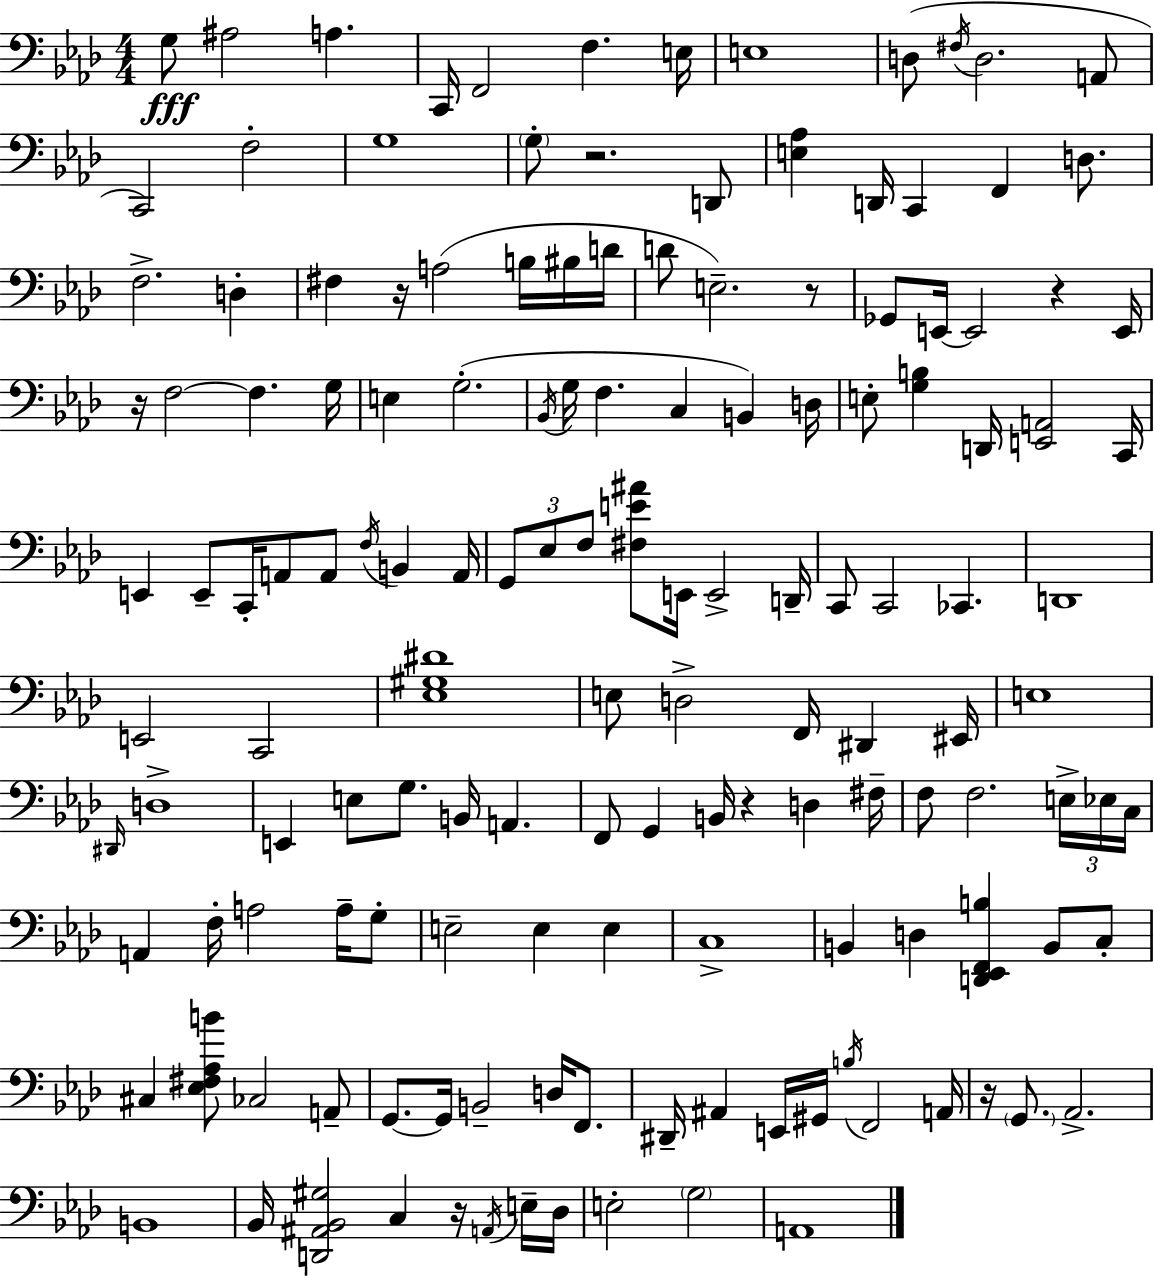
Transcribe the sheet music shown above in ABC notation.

X:1
T:
M:4/4
L:1/8
K:Ab clef=bass
!fff!G, ^A,4 =A,3 | C,,/2 F,,4 F,3 =E,/2 | =E,8 | (=D, {/^F,/2} =D,6 =A,, |
C,,4) .F,4 | G,8 | .G, z6 =D,, | [=E,A,]2 =D,,/2 C,,2 F,,2 =D,3/2 |
!accent!F,6 .=D,2 | ^F,2 z/2 (=A,4 =B,/2 ^B,/2 =D/2 | =D !tenuto!=E,6) z | _G,, =E,,/2- =E,,4 z2 =E,,/2 |
z/2 F,4- F,3 G,/2 | =E,2 (.G,6 | {/B,,/2} G,/2 F,3 C,2 =B,,2) =D,/2 | .=E, [G,=B,]2 =D,,/2 [=E,,=A,,]4 C,,/2 |
=E,,2 !tenuto!=E,, .C,,/2 =A,, =A,, {/F,/2} =B,,2 =A,,/2 | (3G,, E, F, [^F,=E^A] =E,,/2 !accent!=E,,4 !tenuto!=D,,/2 | C,, C,,4 _C,,3 | =D,,8 |
=E,,4 C,,4 | [E,^G,^D]8 | =E, !accent!=D,4 F,,/2 ^D,,2 ^E,,/2 | =E,8 |
{^D,,/2} !accent!=D,8 | =E,,2 =E, G,3/2 =B,,/2 =A,,3 | F,, G,,2 =B,,/2 z2 =D,2 !tenuto!^F,/2 | F, F,6 (3!accent!=E,/2 _E,/2 C,/2 |
=A,,2 .F,/2 =A,4 !tenuto!=A,/2 .G, | !tenuto!=E,4 =E,2 =E,2 | !accent!C,8 | =B,,2 =D,2 [=D,,E,,F,,=B,]2 =B,, .C, |
^C,2 [E,^F,A,=B] _C,4 !tenuto!=A,, | G,,3/2- G,,/2 !tenuto!=B,,4 =D,/2 F,,3/2 | !tenuto!^D,,/2 ^A,,2 =E,,/2 ^G,,/2 {/=B,/2} F,,4 =A,,/2 | z/2 G,,3/2 !accent!A,,6 |
=B,,8 | B,,/2 [=D,,^A,,B,,^G,]4 C,2 z/2 {/=A,,/2} !tenuto!=E,/2 _D,/2 | .=E,4 G,4 | =A,,8 |]